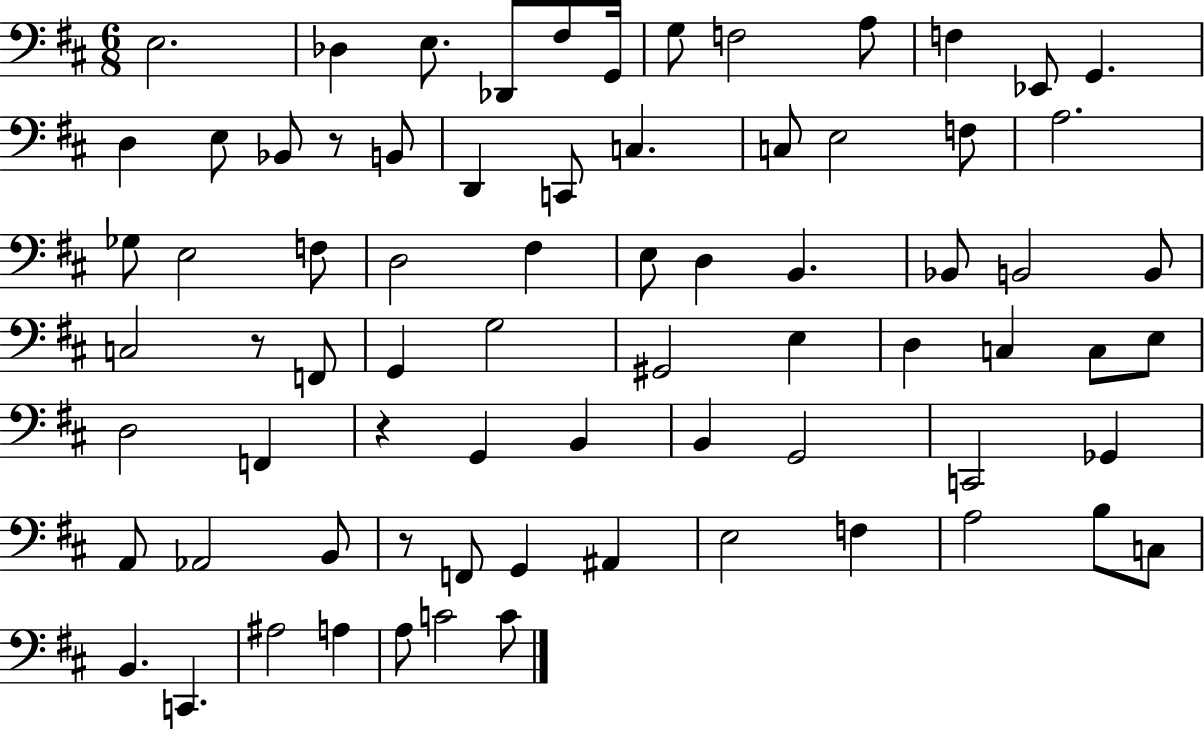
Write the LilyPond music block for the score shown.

{
  \clef bass
  \numericTimeSignature
  \time 6/8
  \key d \major
  e2. | des4 e8. des,8 fis8 g,16 | g8 f2 a8 | f4 ees,8 g,4. | \break d4 e8 bes,8 r8 b,8 | d,4 c,8 c4. | c8 e2 f8 | a2. | \break ges8 e2 f8 | d2 fis4 | e8 d4 b,4. | bes,8 b,2 b,8 | \break c2 r8 f,8 | g,4 g2 | gis,2 e4 | d4 c4 c8 e8 | \break d2 f,4 | r4 g,4 b,4 | b,4 g,2 | c,2 ges,4 | \break a,8 aes,2 b,8 | r8 f,8 g,4 ais,4 | e2 f4 | a2 b8 c8 | \break b,4. c,4. | ais2 a4 | a8 c'2 c'8 | \bar "|."
}